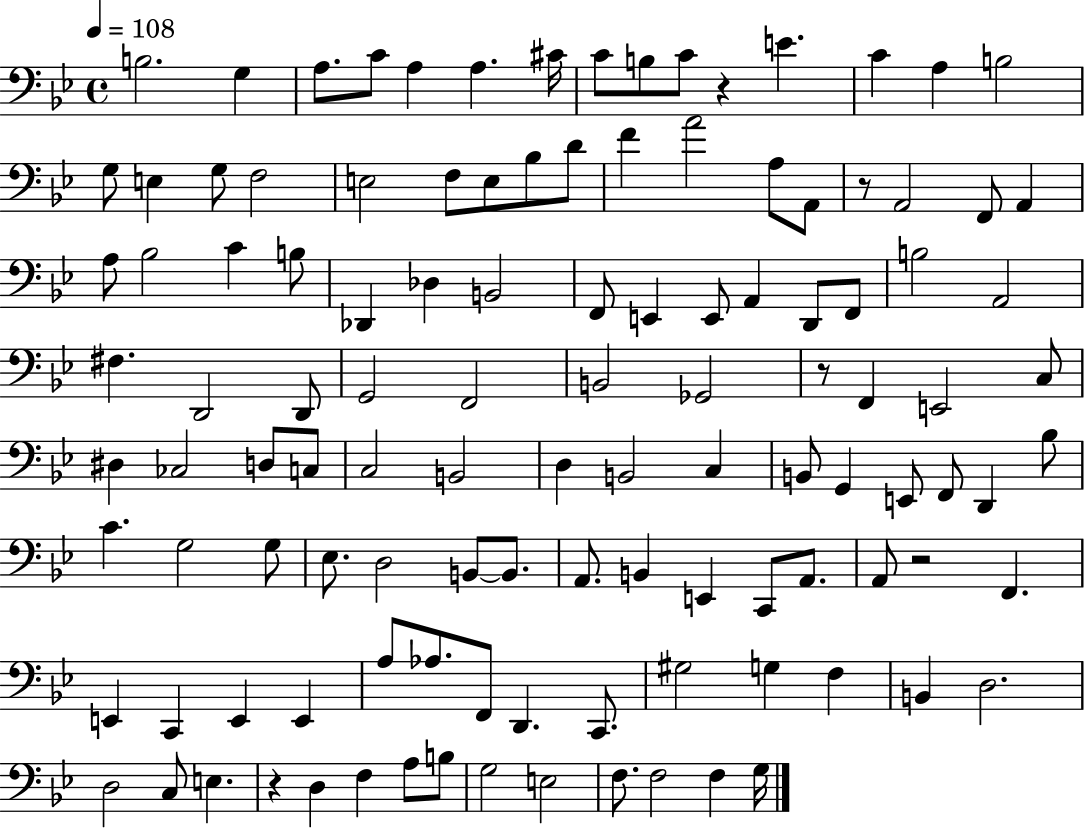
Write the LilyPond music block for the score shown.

{
  \clef bass
  \time 4/4
  \defaultTimeSignature
  \key bes \major
  \tempo 4 = 108
  b2. g4 | a8. c'8 a4 a4. cis'16 | c'8 b8 c'8 r4 e'4. | c'4 a4 b2 | \break g8 e4 g8 f2 | e2 f8 e8 bes8 d'8 | f'4 a'2 a8 a,8 | r8 a,2 f,8 a,4 | \break a8 bes2 c'4 b8 | des,4 des4 b,2 | f,8 e,4 e,8 a,4 d,8 f,8 | b2 a,2 | \break fis4. d,2 d,8 | g,2 f,2 | b,2 ges,2 | r8 f,4 e,2 c8 | \break dis4 ces2 d8 c8 | c2 b,2 | d4 b,2 c4 | b,8 g,4 e,8 f,8 d,4 bes8 | \break c'4. g2 g8 | ees8. d2 b,8~ b,8. | a,8. b,4 e,4 c,8 a,8. | a,8 r2 f,4. | \break e,4 c,4 e,4 e,4 | a8 aes8. f,8 d,4. c,8. | gis2 g4 f4 | b,4 d2. | \break d2 c8 e4. | r4 d4 f4 a8 b8 | g2 e2 | f8. f2 f4 g16 | \break \bar "|."
}